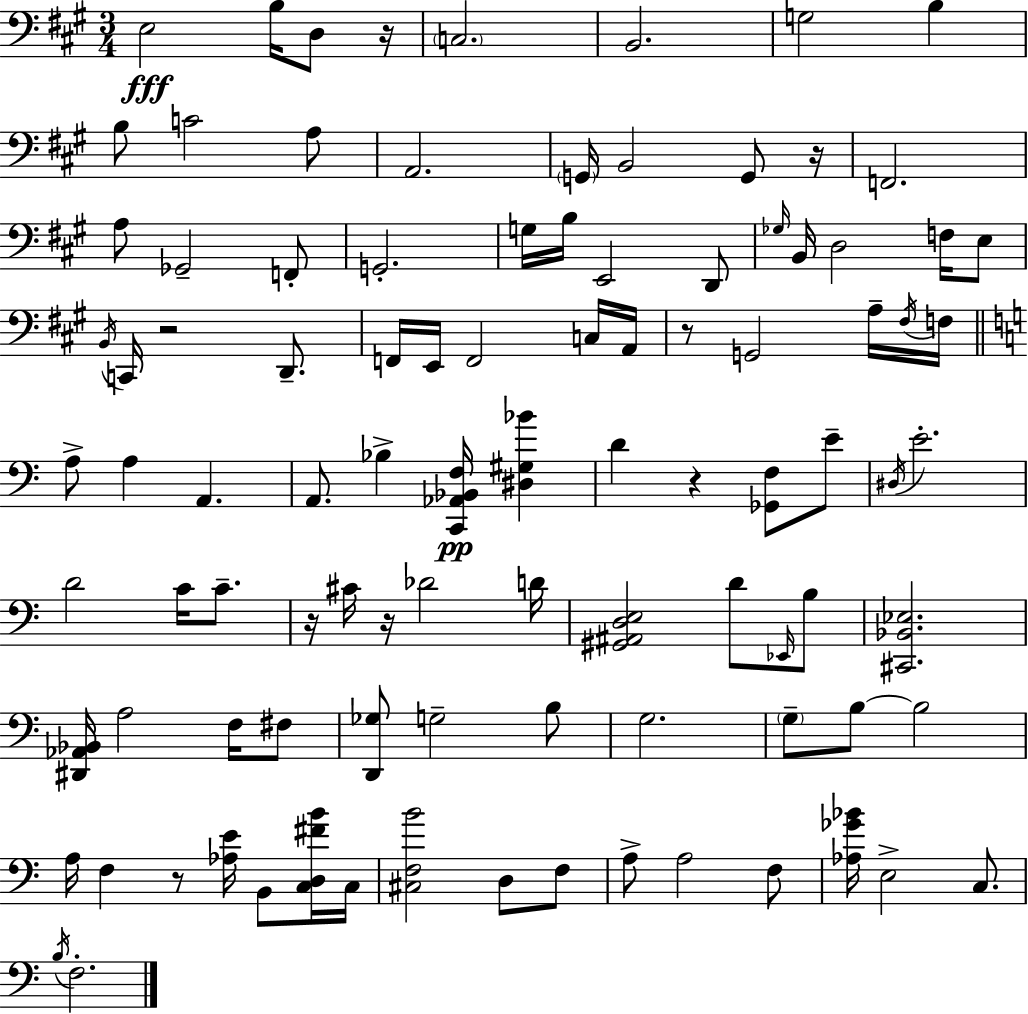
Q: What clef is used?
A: bass